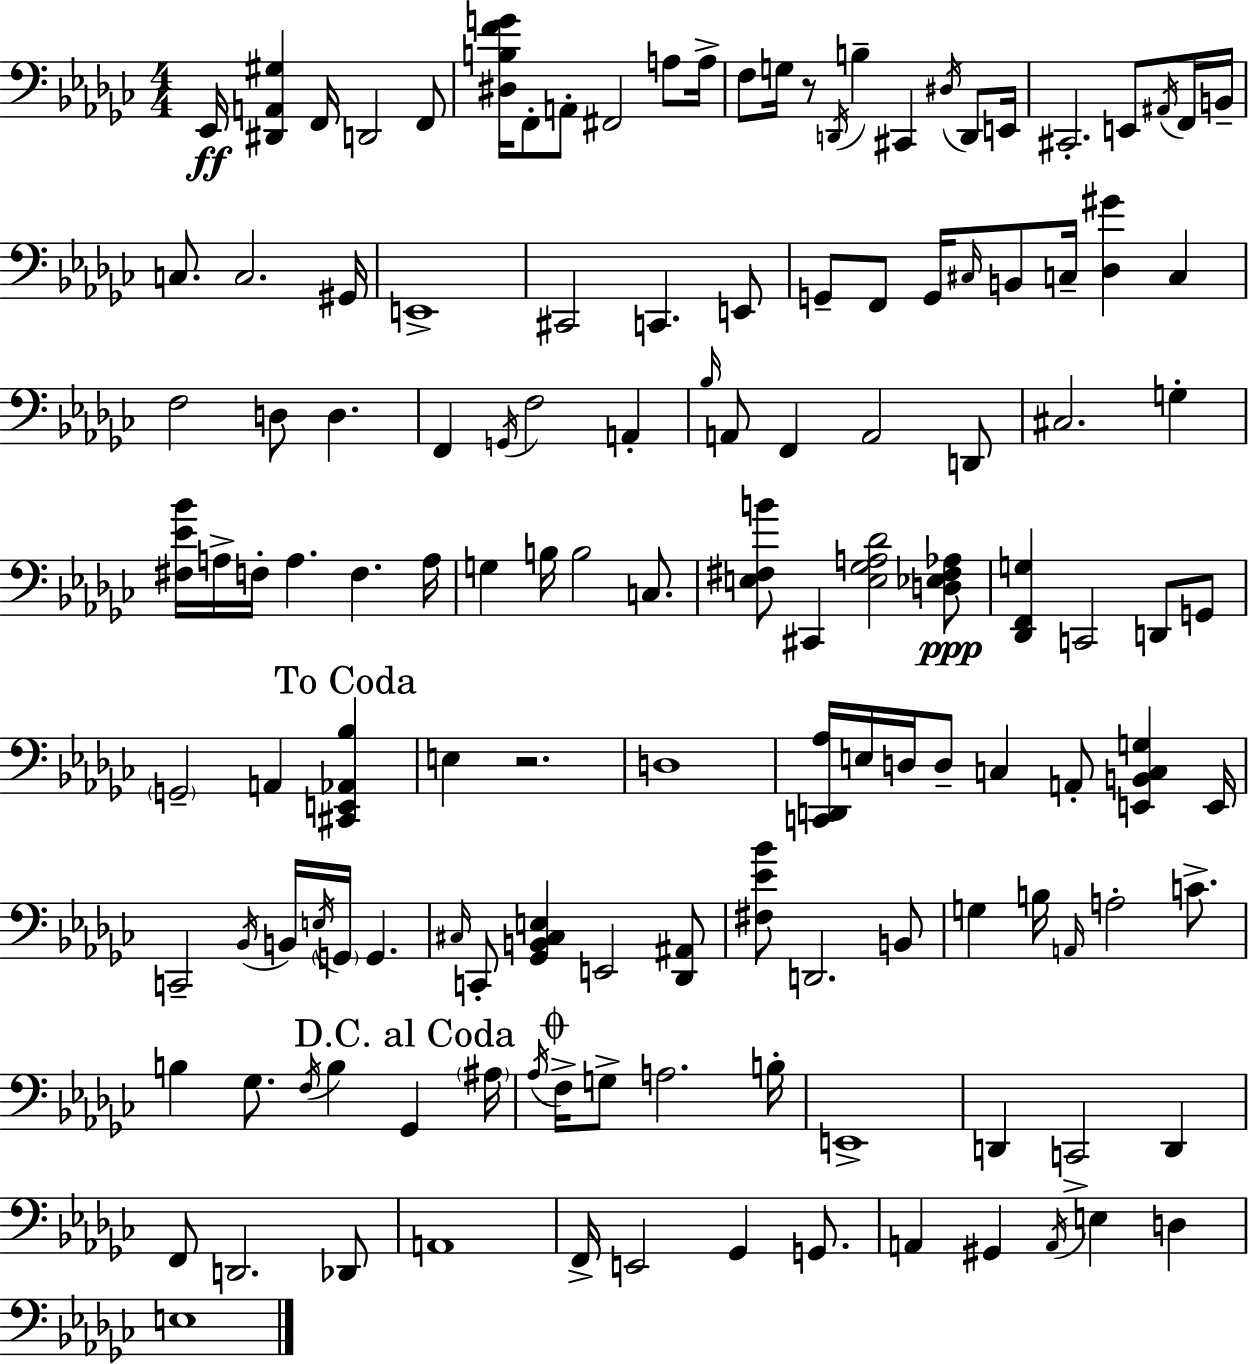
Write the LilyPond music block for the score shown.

{
  \clef bass
  \numericTimeSignature
  \time 4/4
  \key ees \minor
  ees,16\ff <dis, a, gis>4 f,16 d,2 f,8 | <dis b f' g'>16 f,8-. a,8-. fis,2 a8 a16-> | f8 g16 r8 \acciaccatura { d,16 } b4-- cis,4 \acciaccatura { dis16 } d,8 e,16 | cis,2.-. e,8 \acciaccatura { ais,16 } f,16 b,16-- | \break c8. c2. gis,16 | e,1-> | cis,2 c,4. e,8 | g,8-- f,8 g,16 \grace { cis16 } b,8 c16-- <des gis'>4 c4 | \break f2 d8 d4. | f,4 \acciaccatura { g,16 } f2 a,4-. | \grace { bes16 } a,8 f,4 a,2 d,8 | cis2. g4-. | \break <fis ees' bes'>16 a16-> f16-. a4. f4. a16 | g4 b16 b2 c8. | <e fis b'>8 cis,4 <e ges a des'>2 <d ees fis aes>8\ppp | <des, f, g>4 c,2 d,8 g,8 | \break \parenthesize g,2-- a,4 <cis, e, aes, bes>4 | \once \override Score.RehearsalMark.break-visibility = #begin-of-line-invisible \once \override Score.RehearsalMark.self-alignment-X = #RIGHT \mark "To Coda" e4 r2. | d1 | <c, d, aes>16 e16 d16 d8-- c4 a,8-. <e, b, c g>4 e,16 | \break c,2-- \acciaccatura { bes,16 } b,16 \acciaccatura { e16 } \parenthesize g,16 g,4. | \grace { cis16 } c,8-. <ges, b, cis e>4 e,2 <des, ais,>8 | <fis ees' bes'>8 d,2. b,8 | g4 b16 \grace { a,16 } a2-. c'8.-> | \break b4 ges8. \acciaccatura { f16 } b4 ges,4 \parenthesize ais16 | \once \override Score.RehearsalMark.break-visibility = #begin-of-line-invisible \once \override Score.RehearsalMark.self-alignment-X = #RIGHT \mark "D.C. al Coda" \acciaccatura { aes16 } <>^\markup { \musicglyph "scripts.coda" } f16-> g8-> a2. b16-. | e,1-> | d,4 c,2-> d,4 | \break f,8 d,2. des,8 | a,1 | f,16-> e,2 ges,4 g,8. | a,4 gis,4 \acciaccatura { a,16 } e4 d4 | \break e1 | \bar "|."
}